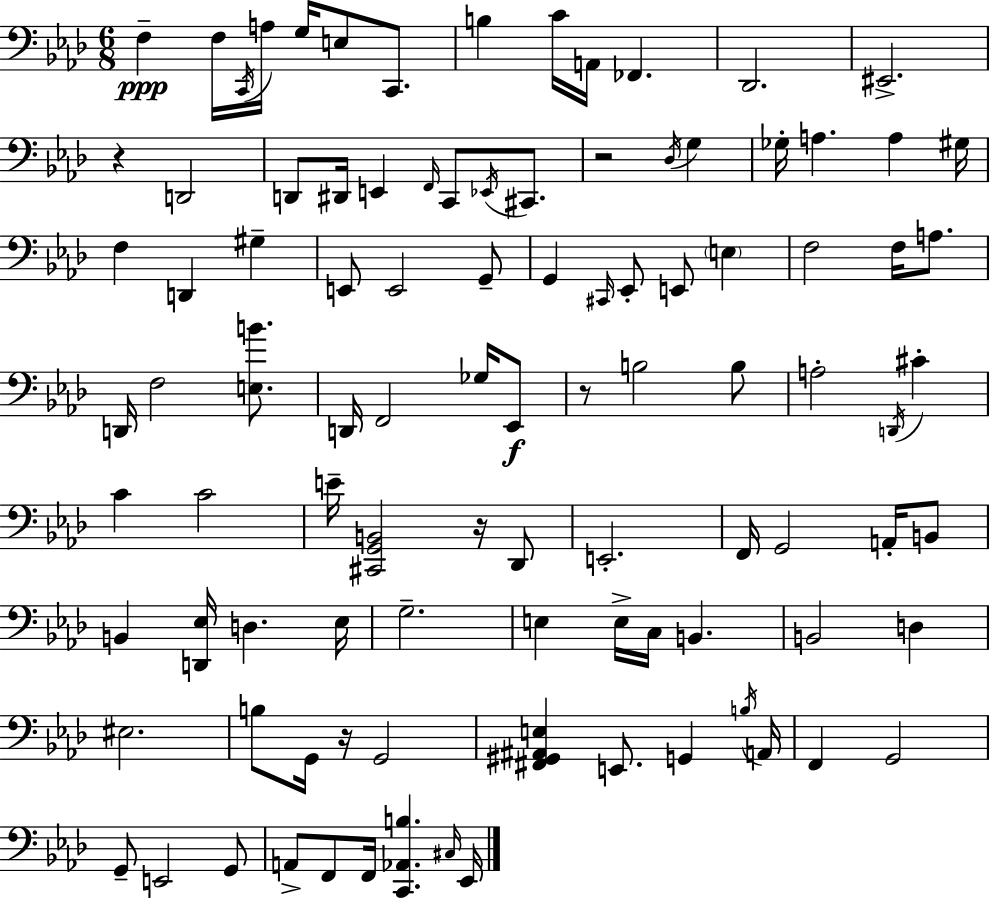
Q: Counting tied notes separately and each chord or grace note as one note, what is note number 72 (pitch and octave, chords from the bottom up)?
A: B2